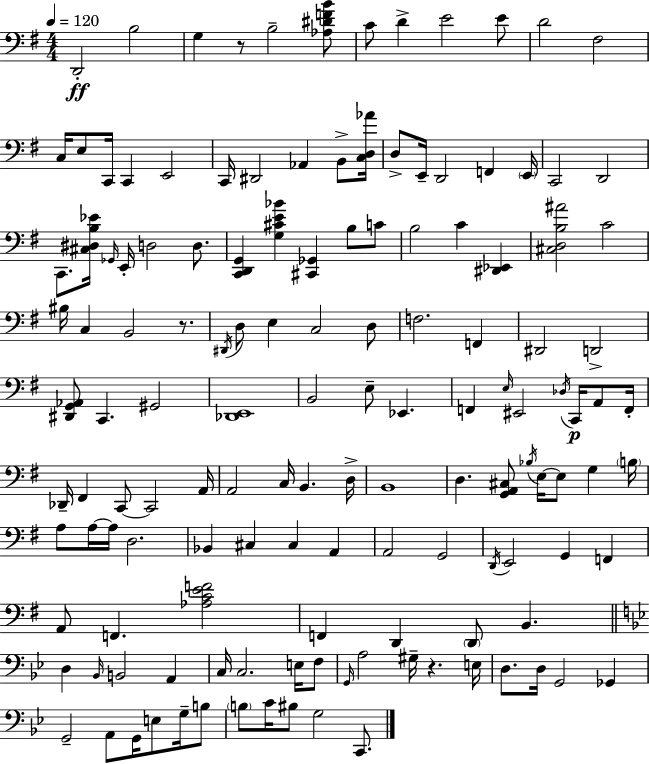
{
  \clef bass
  \numericTimeSignature
  \time 4/4
  \key g \major
  \tempo 4 = 120
  d,2-.\ff b2 | g4 r8 b2-- <aes dis' f' b'>8 | c'8 d'4-> e'2 e'8 | d'2 fis2 | \break c16 e8 c,16 c,4 e,2 | c,16 dis,2 aes,4 b,8-> <c d aes'>16 | d8-> e,16-- d,2 f,4 \parenthesize e,16 | c,2 d,2 | \break c,8. <cis dis b ees'>16 \grace { ges,16 } e,16-. d2 d8. | <c, d, g,>4 <g cis' e' bes'>4 <cis, ges,>4 b8 c'8 | b2 c'4 <dis, ees,>4 | <cis d b ais'>2 c'2 | \break bis16 c4 b,2 r8. | \acciaccatura { dis,16 } d8 e4 c2 d8 | f2. f,4 | dis,2 d,2-> | \break <dis, g, aes,>8 c,4. gis,2 | <des, e,>1 | b,2 e8-- ees,4. | f,4 \grace { e16 } eis,2 \acciaccatura { des16 } c,16\p a,8 f,16-. | \break des,16-- fis,4 c,8~ c,2 a,16 | a,2 c16 b,4. d16-> | b,1 | d4. <g, a, cis>8 \acciaccatura { bes16 } e16~ e8 g4 \parenthesize b16 | \break a8 a16~ a16 d2. | bes,4 cis4 cis4 a,4 | a,2 g,2 | \acciaccatura { d,16 } e,2 g,4 f,4 | \break a,8 f,4. <aes c' e' f'>2 | f,4 d,4 \parenthesize d,8 b,4. | \bar "||" \break \key bes \major d4 \grace { bes,16 } b,2 a,4 | c16 c2. e16 f8 | \grace { g,16 } a2 gis16-- r4. e16 | d8. d16 g,2 ges,4 | \break g,2-- a,8 g,16 e8 g16-- b8 | \parenthesize b8 c'16 bis8 g2 c,8. | \bar "|."
}